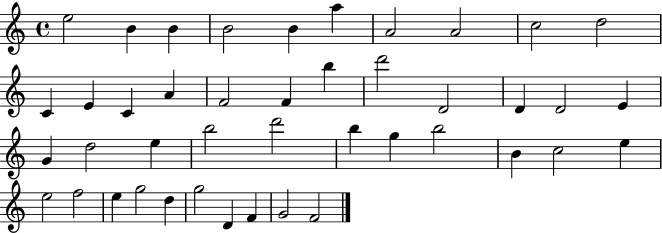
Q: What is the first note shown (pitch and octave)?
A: E5